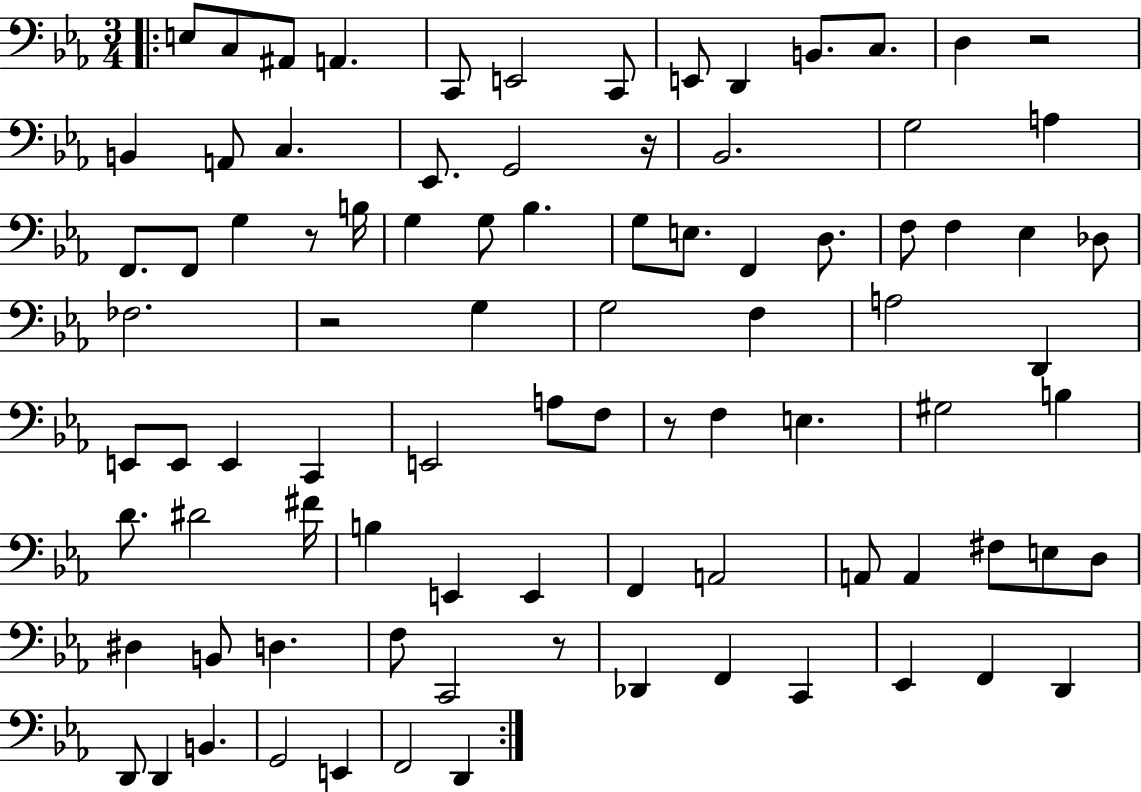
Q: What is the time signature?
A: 3/4